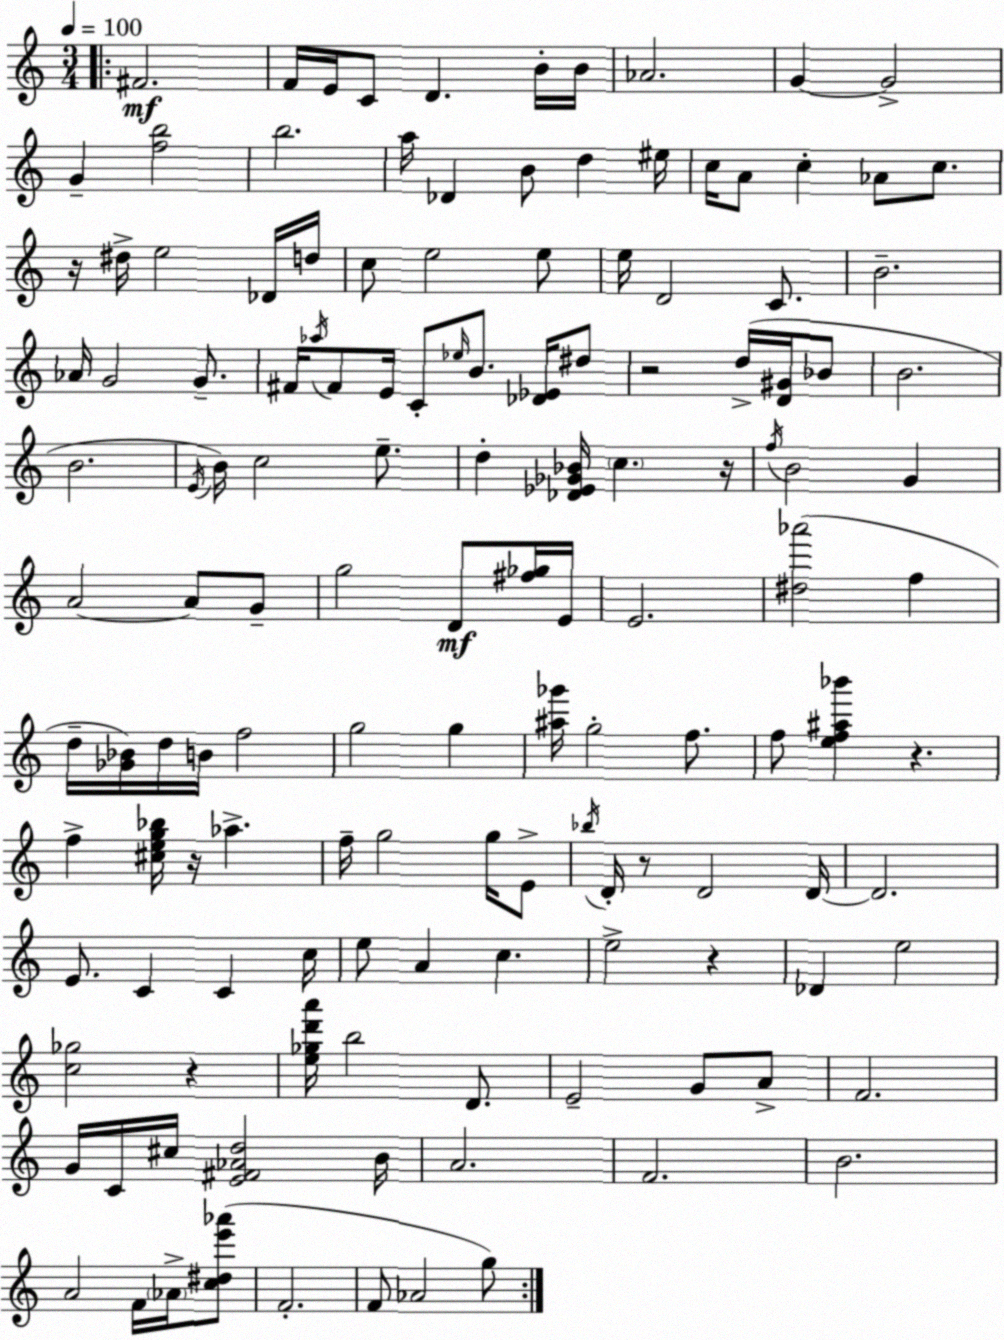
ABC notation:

X:1
T:
M:3/4
L:1/8
Q:1/4=100
K:Am
|: !mf!^F6 | F/2 E/2 C D3 .B/2 B/2 | _A6 | G2- !accent!G4 |
!tenuto!G2 [fb]4 | b6 | a/2 _D2 B =d2 ^e/2 | c/2 A .c2 _A c3/2 |
z/2 !accent!^d/2 e4 _D/2 =d/2 | c e4 e | e/2 D4 C3/2 | !tenuto!B6 |
_A/2 G4 !tenuto!G3/2 | ^F/2 {/_a/2} ^F E/2 .C {_e/2} B3/2 [_D_E]/2 ^d | z4 (!accent!d/2 [D^G]/2 _B | B6 |
B6 | {/E/2} B/2) c4 !tenuto!e3/2 | .d2 [_D_E_G_B]/2 c3 z/2 | {/f/2} B4 G2 |
A4- A !tenuto!G | g4 !mf!D [^f_g]/2 E/2 | E6 | ([^d_a']4 f2 |
!tenuto!d/2 [_G_B]/2) d/2 =B/2 f4 | g4 g2 | [^a_g']/2 .=g4 f3/2 | f [ef^a_b']2 z3 |
!accent!f2 [^ceg_b]/2 z/2 !accent!_a3 | !tenuto!f/2 g4 g/2 !accent!E | {/_b/2} .D/2 z D4 D/2- | D6 |
E3/2 C2 C2 c/2 | e A2 c3 | !accent!e4 z2 | _D2 e4 |
[c_g]4 z2 | [e_gd'a']/2 b4 D3/2 | !tenuto!E4 G !accent!A | F6 |
G/2 C/2 ^c/2 [E^F_Ad]4 B/2 | A6 | F6 | B6 |
A4 F/2 !accent!_A/2 ([c^de'_a'] | .F6 | F _A4 g) :|